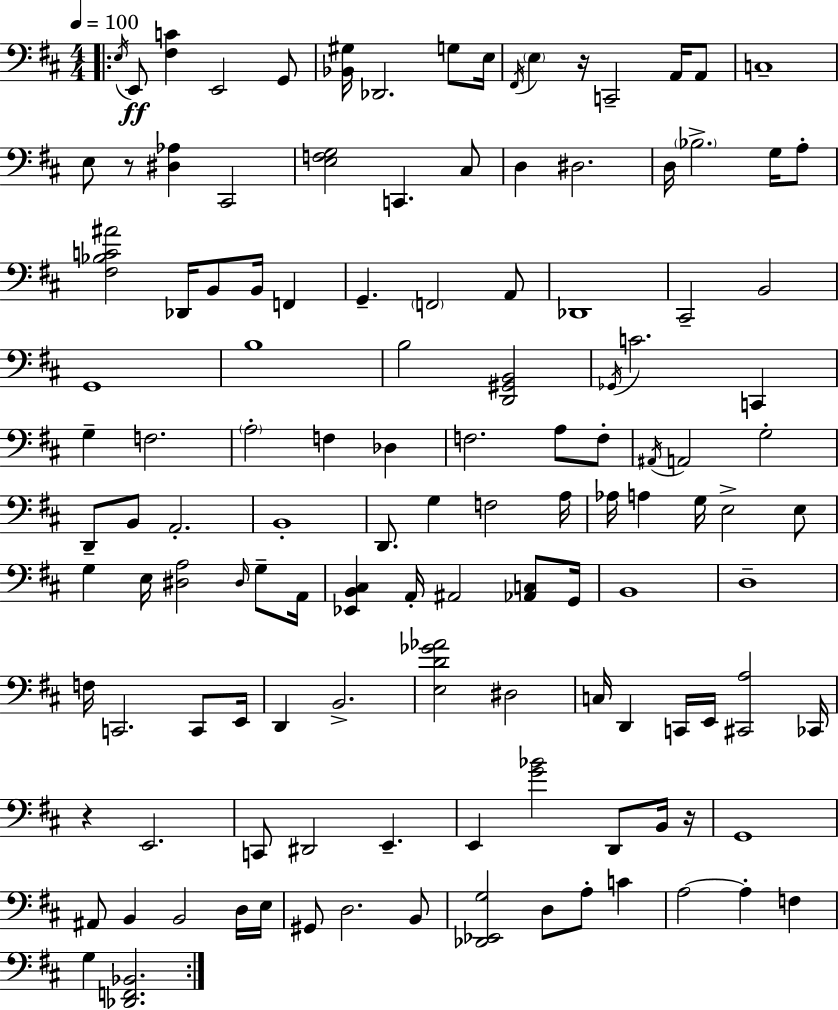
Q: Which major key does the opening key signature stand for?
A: D major